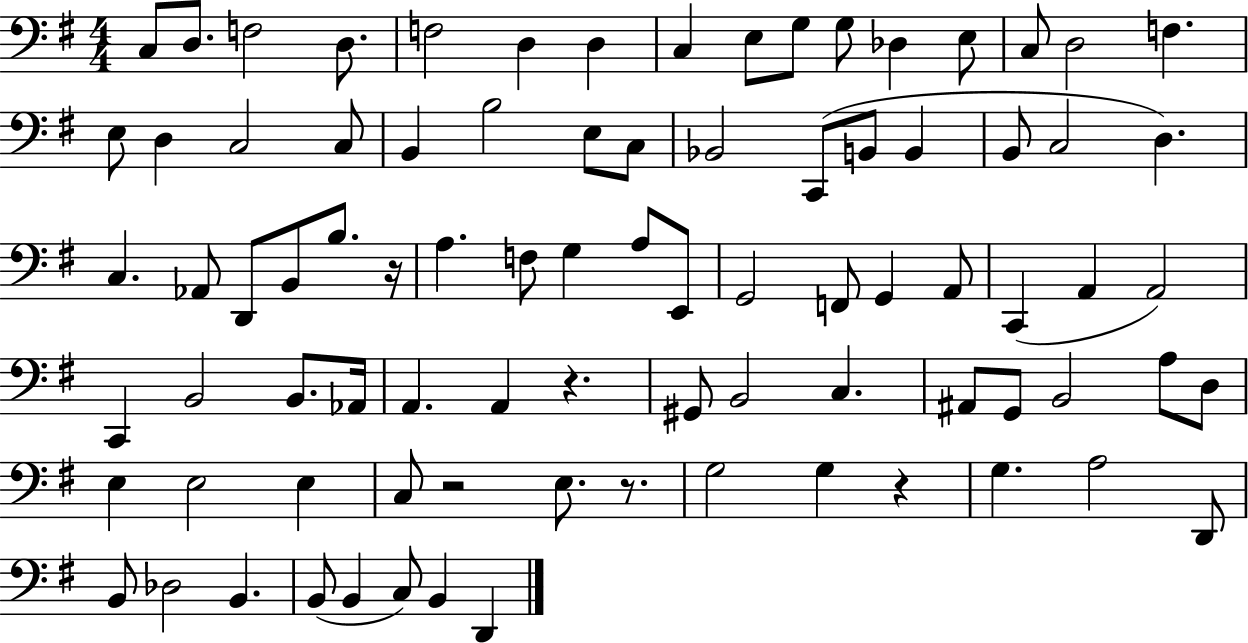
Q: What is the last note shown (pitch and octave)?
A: D2